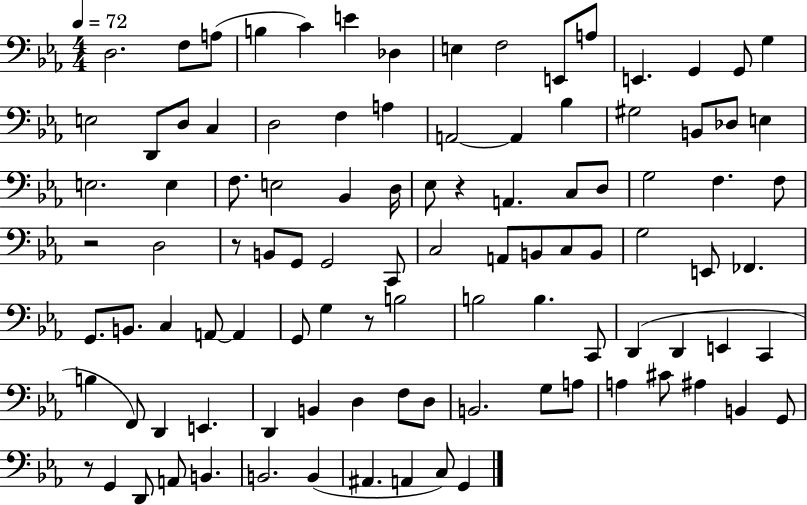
D3/h. F3/e A3/e B3/q C4/q E4/q Db3/q E3/q F3/h E2/e A3/e E2/q. G2/q G2/e G3/q E3/h D2/e D3/e C3/q D3/h F3/q A3/q A2/h A2/q Bb3/q G#3/h B2/e Db3/e E3/q E3/h. E3/q F3/e. E3/h Bb2/q D3/s Eb3/e R/q A2/q. C3/e D3/e G3/h F3/q. F3/e R/h D3/h R/e B2/e G2/e G2/h C2/e C3/h A2/e B2/e C3/e B2/e G3/h E2/e Fb2/q. G2/e. B2/e. C3/q A2/e A2/q G2/e G3/q R/e B3/h B3/h B3/q. C2/e D2/q D2/q E2/q C2/q B3/q F2/e D2/q E2/q. D2/q B2/q D3/q F3/e D3/e B2/h. G3/e A3/e A3/q C#4/e A#3/q B2/q G2/e R/e G2/q D2/e A2/e B2/q. B2/h. B2/q A#2/q. A2/q C3/e G2/q